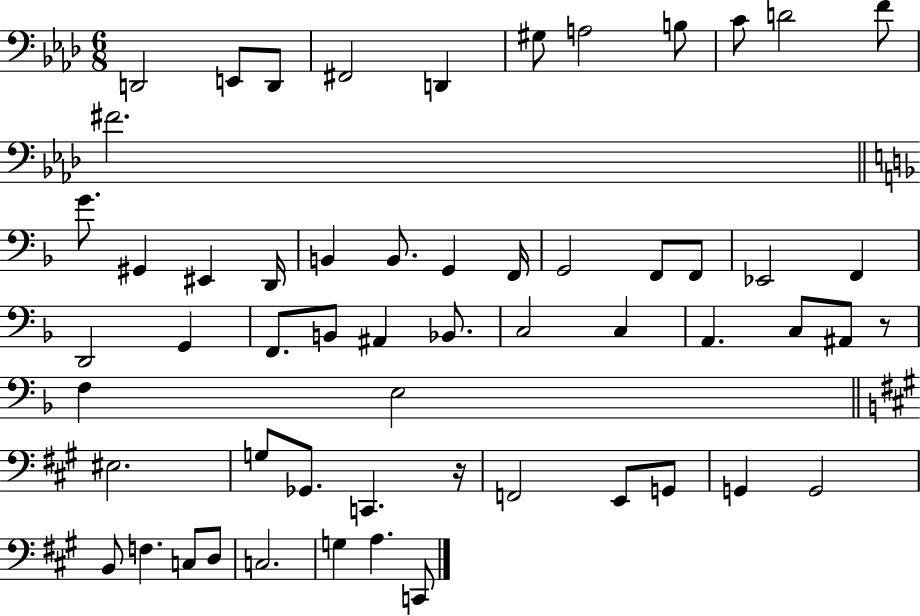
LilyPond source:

{
  \clef bass
  \numericTimeSignature
  \time 6/8
  \key aes \major
  d,2 e,8 d,8 | fis,2 d,4 | gis8 a2 b8 | c'8 d'2 f'8 | \break fis'2. | \bar "||" \break \key d \minor g'8. gis,4 eis,4 d,16 | b,4 b,8. g,4 f,16 | g,2 f,8 f,8 | ees,2 f,4 | \break d,2 g,4 | f,8. b,8 ais,4 bes,8. | c2 c4 | a,4. c8 ais,8 r8 | \break f4 e2 | \bar "||" \break \key a \major eis2. | g8 ges,8. c,4. r16 | f,2 e,8 g,8 | g,4 g,2 | \break b,8 f4. c8 d8 | c2. | g4 a4. c,8 | \bar "|."
}